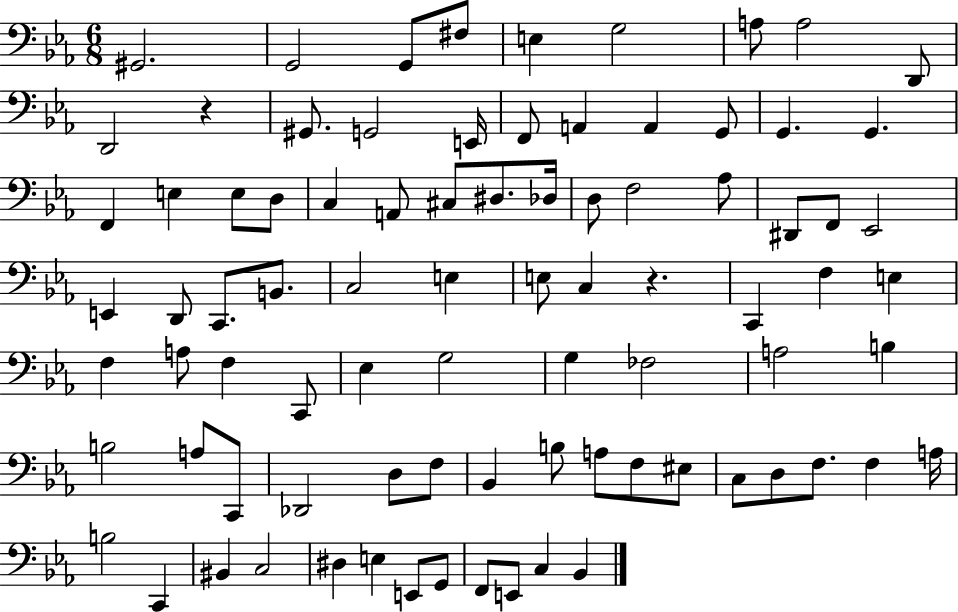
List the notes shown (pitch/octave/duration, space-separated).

G#2/h. G2/h G2/e F#3/e E3/q G3/h A3/e A3/h D2/e D2/h R/q G#2/e. G2/h E2/s F2/e A2/q A2/q G2/e G2/q. G2/q. F2/q E3/q E3/e D3/e C3/q A2/e C#3/e D#3/e. Db3/s D3/e F3/h Ab3/e D#2/e F2/e Eb2/h E2/q D2/e C2/e. B2/e. C3/h E3/q E3/e C3/q R/q. C2/q F3/q E3/q F3/q A3/e F3/q C2/e Eb3/q G3/h G3/q Fb3/h A3/h B3/q B3/h A3/e C2/e Db2/h D3/e F3/e Bb2/q B3/e A3/e F3/e E#3/e C3/e D3/e F3/e. F3/q A3/s B3/h C2/q B#2/q C3/h D#3/q E3/q E2/e G2/e F2/e E2/e C3/q Bb2/q